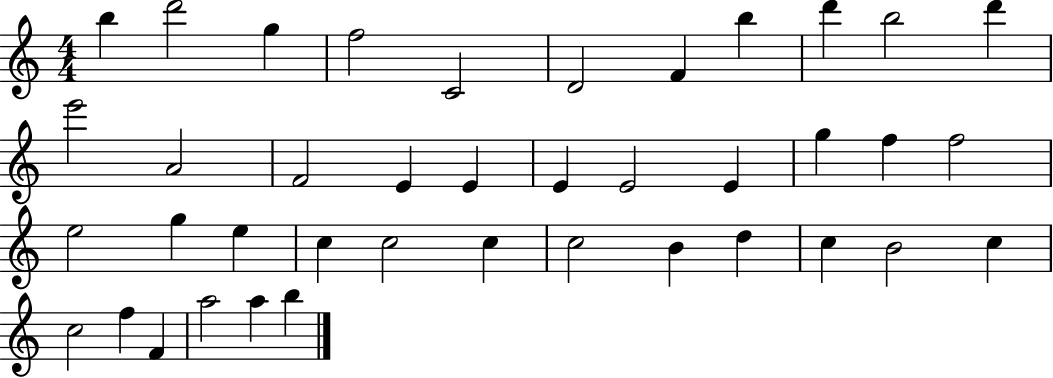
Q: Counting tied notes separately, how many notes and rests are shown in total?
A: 40